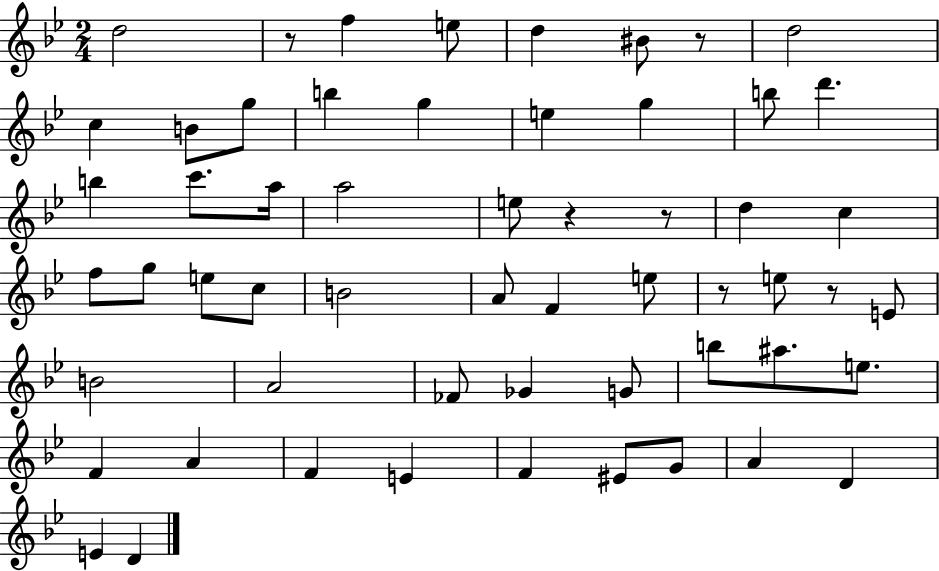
{
  \clef treble
  \numericTimeSignature
  \time 2/4
  \key bes \major
  d''2 | r8 f''4 e''8 | d''4 bis'8 r8 | d''2 | \break c''4 b'8 g''8 | b''4 g''4 | e''4 g''4 | b''8 d'''4. | \break b''4 c'''8. a''16 | a''2 | e''8 r4 r8 | d''4 c''4 | \break f''8 g''8 e''8 c''8 | b'2 | a'8 f'4 e''8 | r8 e''8 r8 e'8 | \break b'2 | a'2 | fes'8 ges'4 g'8 | b''8 ais''8. e''8. | \break f'4 a'4 | f'4 e'4 | f'4 eis'8 g'8 | a'4 d'4 | \break e'4 d'4 | \bar "|."
}